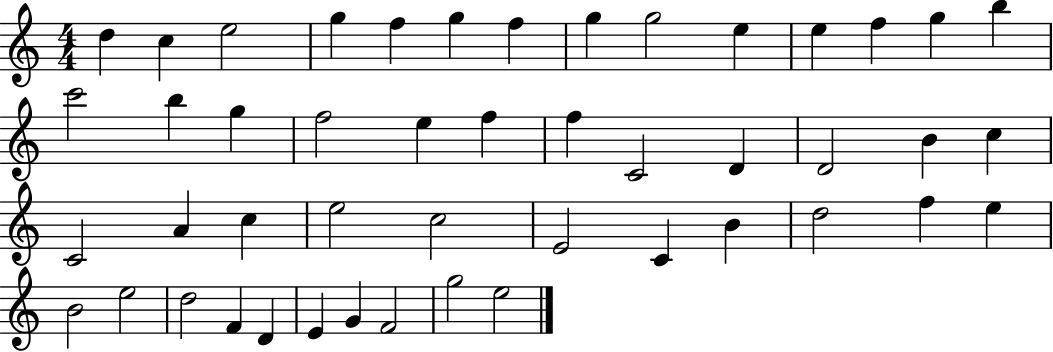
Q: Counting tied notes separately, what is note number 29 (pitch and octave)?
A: C5